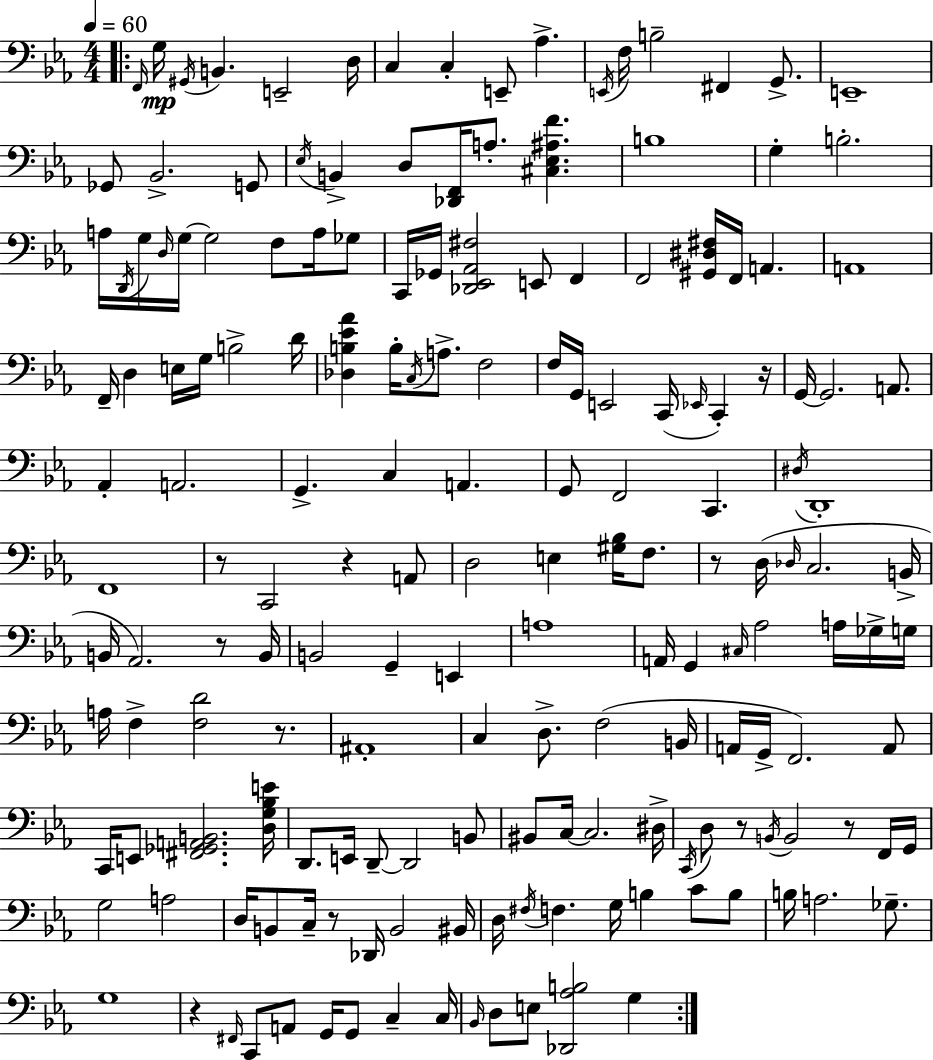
X:1
T:
M:4/4
L:1/8
Q:1/4=60
K:Cm clef=bass
|: {F,,/2} !mp!G,/2 {/^G,,/2} =B,,3 !tenuto!=E,,4 D,/2 | C,2 .C,2 !tenuto!=E,, !accent!A,3 | {/=E,,/2} F,/2 !tenuto!=B,4 ^F,,2 !accent!G,,3/2 | !tenuto!=E,,8 |
_G,, !accent!B,,6 =G,, | {/E,/2} !accent!=B,,2 D, [_D,,F,,]/2 .=A,3/2 [^C,E,^A,F]3 | =B,8 | .G,2 .=B,6 |
=A,/2 {/D,,/2} G,/2 {D,/2} G,/2- G,4 F, =A,/2 _G, | C,,/2 _G,,/2 [_D,,E,,A,,^F,]4 =E,, =F,,2 | F,,4 [^G,,^D,^F,]/2 =F,,/2 =A,,3 | =A,,8 |
!tenuto!F,,/2 D,2 =E,/2 G,/2 !accent!=B,4 D/2 | [_D,=B,EA]2 .=B,/2 {/C,/2} !accent!=A,3/2 F,4 | F,/2 G,,/2 =E,,4 (C,,/2 {_E,,/2} .C,,2) z/2 | G,,/2- G,,6 =A,,3/2 |
.A,,2 =A,,6 | !accent!G,,3 C,2 =A,,3 | G,, F,,4 C,,3 | {/^D,/2} .=D,,8 |
F,,8 | z C,,4 z2 =A,, | D,4 =E,2 [^G,B,]/2 F,3/2 | z (D,/2 {_D,/2} C,6 !accent!=B,,/2 |
=B,,/2 A,,6) z =B,,/2 | =B,,4 !tenuto!G,,2 =E,,2 | =A,8 | =A,,/2 G,,2 {^C,/2} _A,4 =A,/2 !accent!_G,/2 =G,/2 |
=A,/2 !accent!F,2 [F,D]4 z3/2 | .^A,,8 | C,2 !accent!D,3/2 (F,4 =B,,/2 | =A,,/2 !accent!G,,/2 F,,6) =A,, |
C,,/2 =E,, [^F,,_G,,=A,,=B,,]6 [D,=G,_B,=E]/2 | D,,3/2 =E,,/2 !tenuto!D,,- D,,4 =B,, | ^B,, C,/2- C,6 !accent!^D,/2 | {/C,,/2} D, z {/=B,,/2} =B,,4 z F,,/2 G,,/2 |
G,4 =A,4 | D,/2 =B,, !tenuto!C,/2 z _D,,/2 =B,,4 ^B,,/2 | D,/2 {/^F,/2} =F,3 G,/2 =B,2 C =B, | =B,/2 =A,6 !tenuto!_G,3/2 |
G,8 | z2 {^F,,/2} C,, =A,, G,,/2 G,, !tenuto!C,2 C,/2 | {B,,/2} D, =E, [_D,,A,=B,]4 G,2 :|